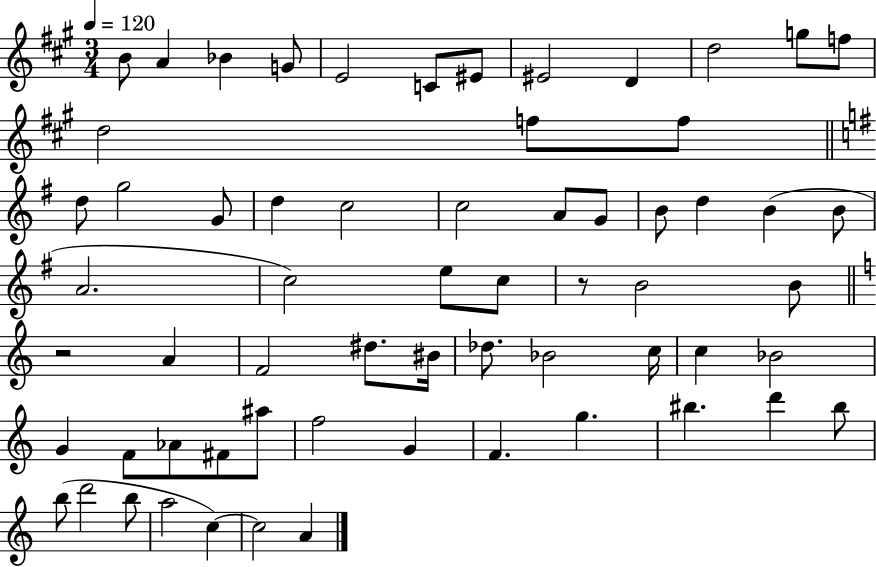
B4/e A4/q Bb4/q G4/e E4/h C4/e E#4/e E#4/h D4/q D5/h G5/e F5/e D5/h F5/e F5/e D5/e G5/h G4/e D5/q C5/h C5/h A4/e G4/e B4/e D5/q B4/q B4/e A4/h. C5/h E5/e C5/e R/e B4/h B4/e R/h A4/q F4/h D#5/e. B#4/s Db5/e. Bb4/h C5/s C5/q Bb4/h G4/q F4/e Ab4/e F#4/e A#5/e F5/h G4/q F4/q. G5/q. B#5/q. D6/q B#5/e B5/e D6/h B5/e A5/h C5/q C5/h A4/q